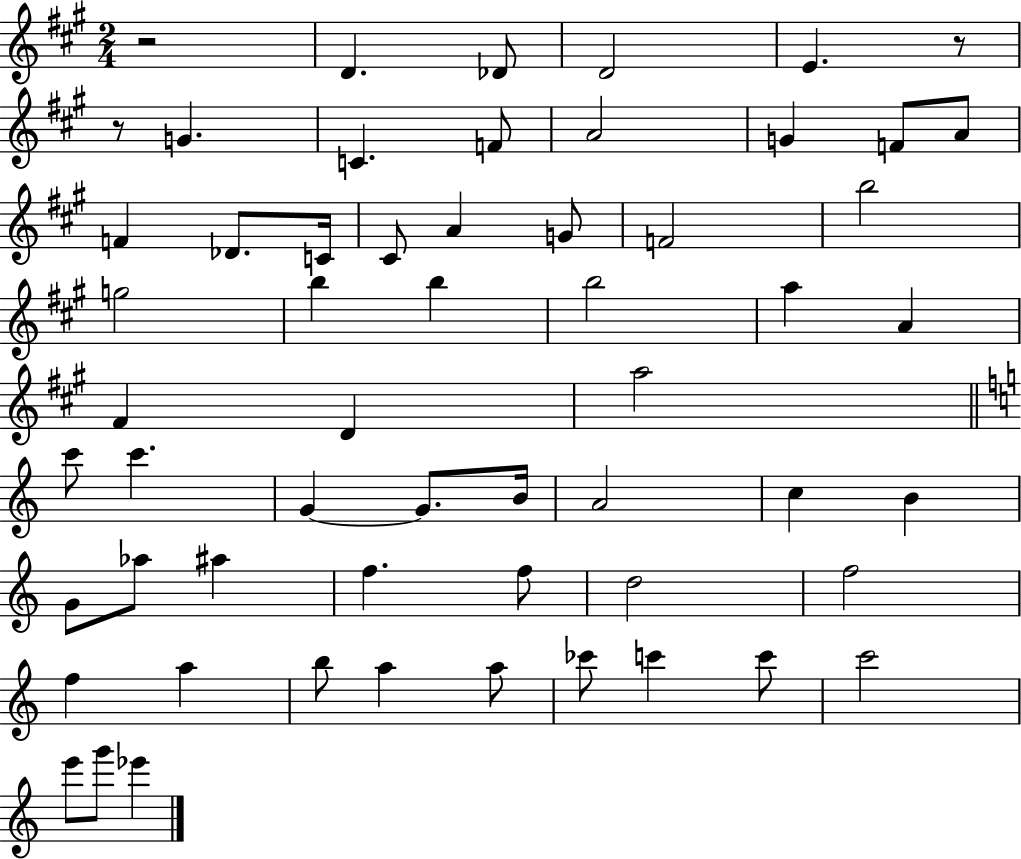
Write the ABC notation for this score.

X:1
T:
M:2/4
L:1/8
K:A
z4 | D3 _D | D4 | E3 z |
z =G3 | =C3 =F | A4 | =G2 =F A |
=F2 _D3/2 =C/2 | C A2 =G | =F4 | b4 |
=g4 | b2 b2 | b4 | a2 A2 |
F2 D2 | a4 ||
K:C
c' c'3 | G2- G3/2 B/2 | A4 | c2 B2 |
G _a ^a2 | f3 f | d4 | f4 |
f2 a2 | b a2 a | _c' =c'2 =c' | c'4 |
e' g' _e'2 |]